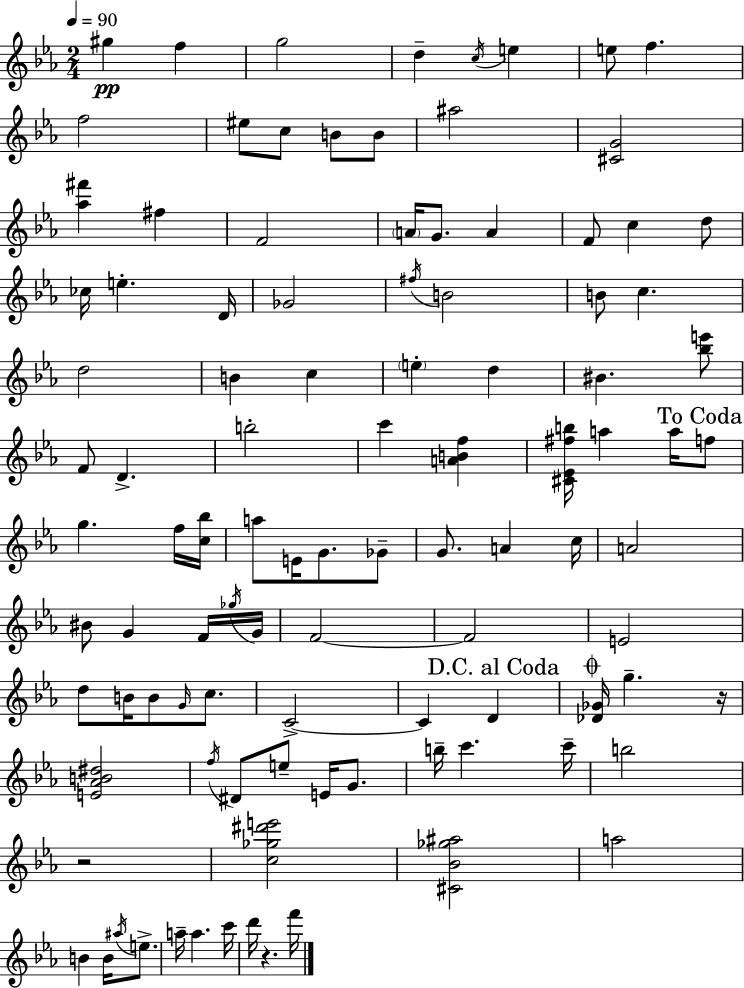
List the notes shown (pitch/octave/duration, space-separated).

G#5/q F5/q G5/h D5/q {C5/s} E5/q E5/e F5/q. F5/h E#5/e C5/e B4/e B4/e A#5/h [C#4,G4]/h [Ab5,F#6]/q F#5/q F4/h A4/s G4/e. A4/q F4/e C5/q D5/e Cb5/s E5/q. D4/s Gb4/h {F#5/s} B4/h B4/e C5/q. D5/h B4/q C5/q E5/q D5/q B#4/q. [Bb5,E6]/e F4/e D4/q. B5/h C6/q [A4,B4,F5]/q [C#4,Eb4,F#5,B5]/s A5/q A5/s F5/e G5/q. F5/s [C5,Bb5]/s A5/e E4/s G4/e. Gb4/e G4/e. A4/q C5/s A4/h B#4/e G4/q F4/s {Gb5/s} G4/s F4/h F4/h E4/h D5/e B4/s B4/e {G4/s} C5/e. C4/h C4/q D4/q [Db4,Gb4]/s G5/q. R/s [E4,Ab4,B4,D#5]/h {F5/s} D#4/e E5/e E4/s G4/e. B5/s C6/q. C6/s B5/h R/h [C5,Gb5,D#6,E6]/h [C#4,Bb4,Gb5,A#5]/h A5/h B4/q B4/s {A#5/s} E5/e. A5/s A5/q. C6/s D6/s R/q. F6/s